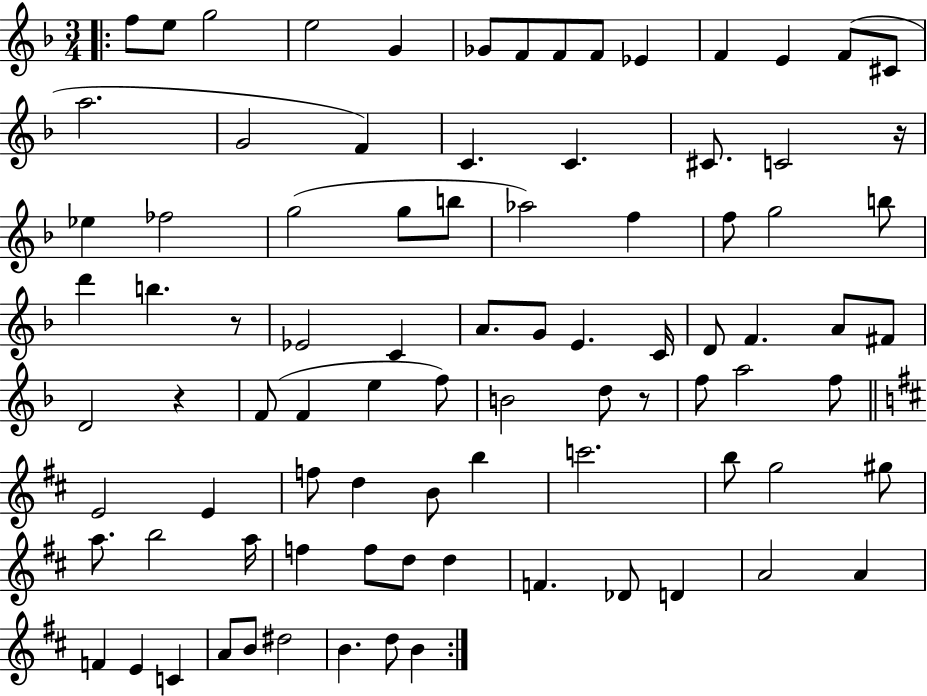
F5/e E5/e G5/h E5/h G4/q Gb4/e F4/e F4/e F4/e Eb4/q F4/q E4/q F4/e C#4/e A5/h. G4/h F4/q C4/q. C4/q. C#4/e. C4/h R/s Eb5/q Fb5/h G5/h G5/e B5/e Ab5/h F5/q F5/e G5/h B5/e D6/q B5/q. R/e Eb4/h C4/q A4/e. G4/e E4/q. C4/s D4/e F4/q. A4/e F#4/e D4/h R/q F4/e F4/q E5/q F5/e B4/h D5/e R/e F5/e A5/h F5/e E4/h E4/q F5/e D5/q B4/e B5/q C6/h. B5/e G5/h G#5/e A5/e. B5/h A5/s F5/q F5/e D5/e D5/q F4/q. Db4/e D4/q A4/h A4/q F4/q E4/q C4/q A4/e B4/e D#5/h B4/q. D5/e B4/q